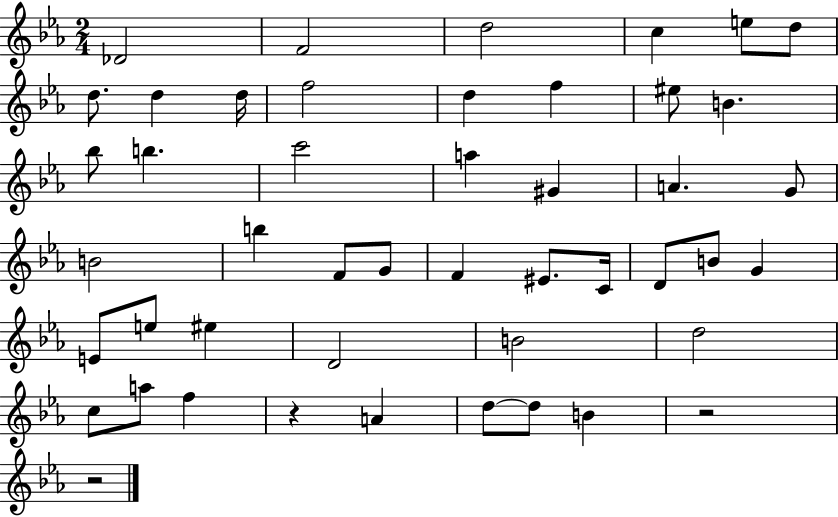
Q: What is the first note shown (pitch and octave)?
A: Db4